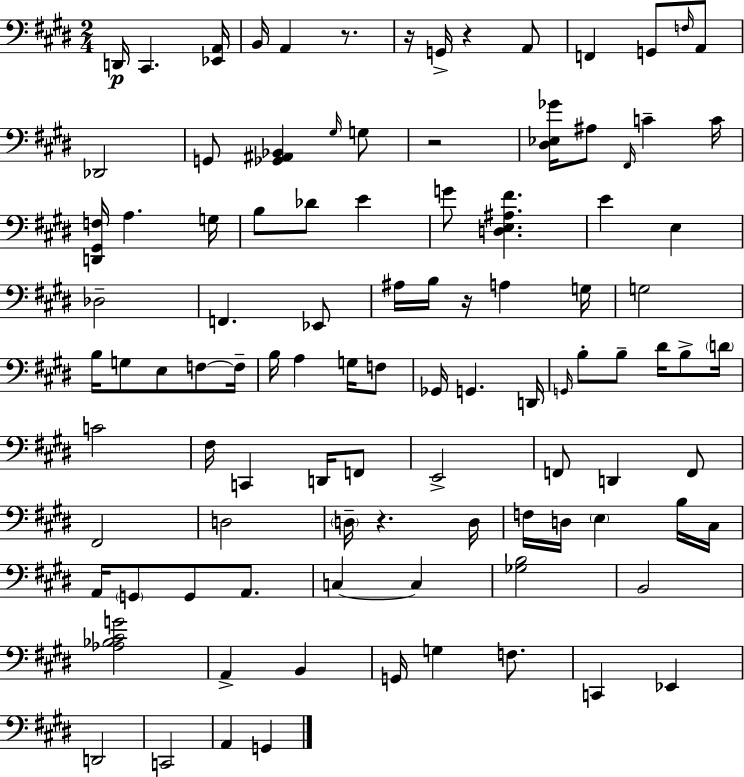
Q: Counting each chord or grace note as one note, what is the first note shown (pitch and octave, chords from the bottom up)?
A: D2